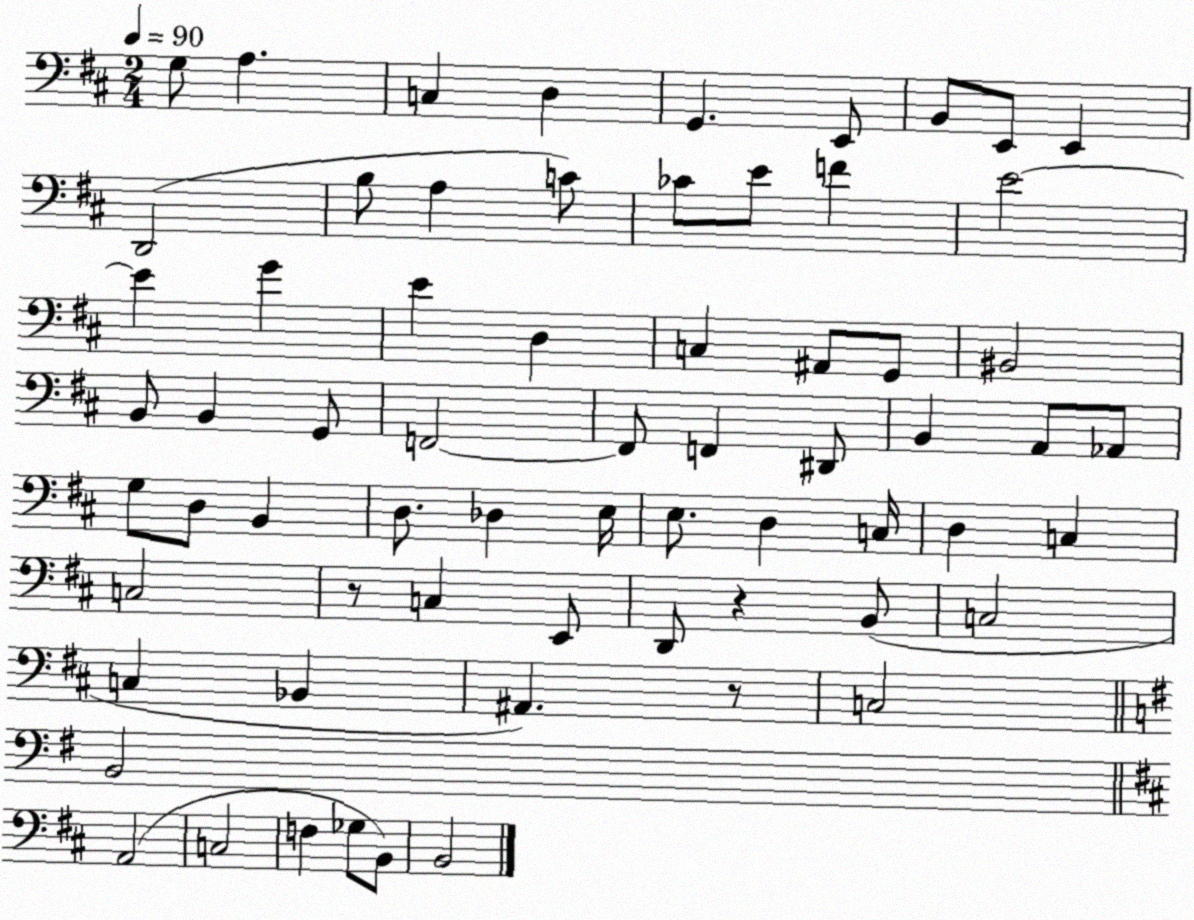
X:1
T:
M:2/4
L:1/8
Q:1/4=90
K:D clef=bass
G, A,3 | =C,2 D,2 | G,,3 E,, | B,, E,, E,,2 |
(D,,4 | B, A,2 =C) | _C E =F2 | E4- |
E2 G2 | E2 D,2 | =C,2 ^A,, G,, | ^B,,4 |
B,, B,,2 G,, | =F,,4- | =F,, =F,,2 ^D,, | B,,2 A,, _A,, |
G, D, B,,2 | D,3/2 _D,2 E,/2 | E,3/2 D,2 =C,/2 | D,2 =C,2 |
=C,4 | z =C,2 E,, | D,, z2 (B,, | =C,4 |
=C,2 _B,,2 | ^A,,3) z | =C,4 ||
K:Em clef=bass
B,,4 ||
K:Bm clef=bass
(A,,4 | =C,4 | =F,2 _G, B,,) | B,,4 |]